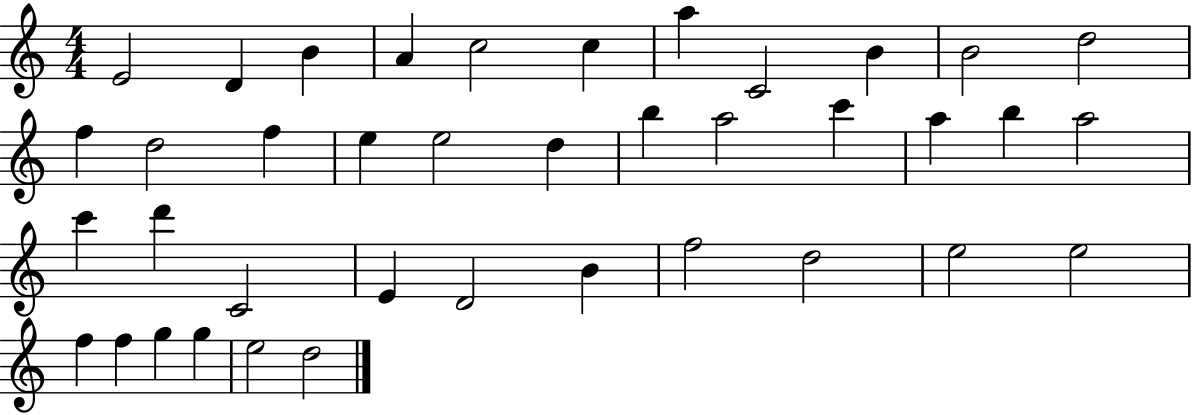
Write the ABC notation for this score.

X:1
T:
M:4/4
L:1/8
K:C
E4 D2 B2 | A2 c4 c2 | a2 C4 B2 | B4 d4 |
f2 d4 f2 | e2 e4 d2 | b2 a4 c'2 | a2 b2 a4 |
c'2 d'2 C4 | E2 D4 B2 | f4 d4 | e4 e4 |
f2 f2 g2 g2 | e4 d4 |]